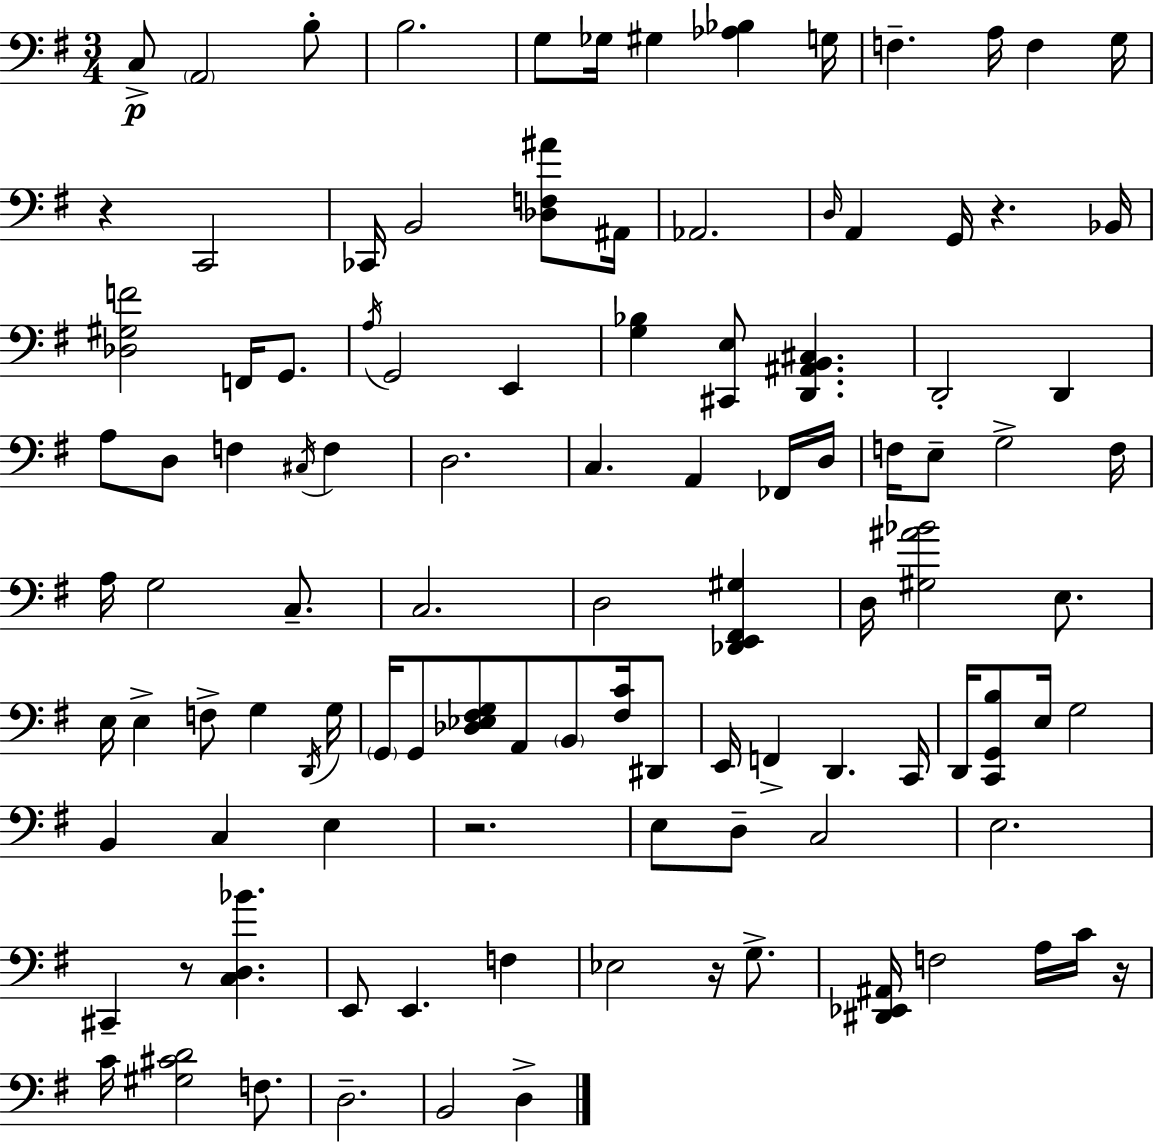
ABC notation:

X:1
T:
M:3/4
L:1/8
K:Em clef=bass
!p!!accent!C, A,,4 .B, | B,6 | G, _G,/2 ^G,2 [_A,_B,]2 =G,/2 | !tenuto!=F,3 A,/2 =F,2 G,/2 |
z2 C,,4 | _C,,/2 B,,4 [_D,=F,^A] ^A,,/2 | _A,,6 | {D,/2} A,,2 G,,/2 z3 _B,,/2 |
[_D,^G,=F]4 =F,,/2 =G,,3/2 | {/A,/2} G,,4 E,,2 | [G,_B,]2 [^C,,E,] [D,,^A,,=B,,^C,]3 | .D,,4 D,,2 |
A, D, =F,2 {/^C,/2} =F,2 | D,6 | C,3 A,,2 _F,,/2 D,/2 | =F,/2 !tenuto!E, !accent!G,4 =F,/2 |
A,/2 G,4 !tenuto!C,3/2 | C,6 | D,4 [_D,,E,,F,,^G,]2 | D,/2 [^G,^A_B]4 E,3/2 |
E,/2 !accent!E,2 !accent!=F, G,2 {/D,,/2} G,/2 | G,,/2 G,, [_D,_E,F,G,] A,, B,, [F,C]/2 ^D,, | E,,/2 !accent!=F,,2 D,,3 C,,/2 | D,,/2 [C,,G,,B,] E,/2 G,4 |
B,,2 C,2 E,2 | z6 | E, !tenuto!D, C,4 | E,6 |
!tenuto!^C,,2 z [=C,D,_B]3 | E,, E,,3 =F,2 | _E,4 z/2 !accent!G,3/2 | [^D,,_E,,^A,,]/2 =F,4 =A,/2 C/2 z/2 |
C/2 [^G,^CD]4 =F,3/2 | !tenuto!D,6 | B,,4 !accent!D,2 |]